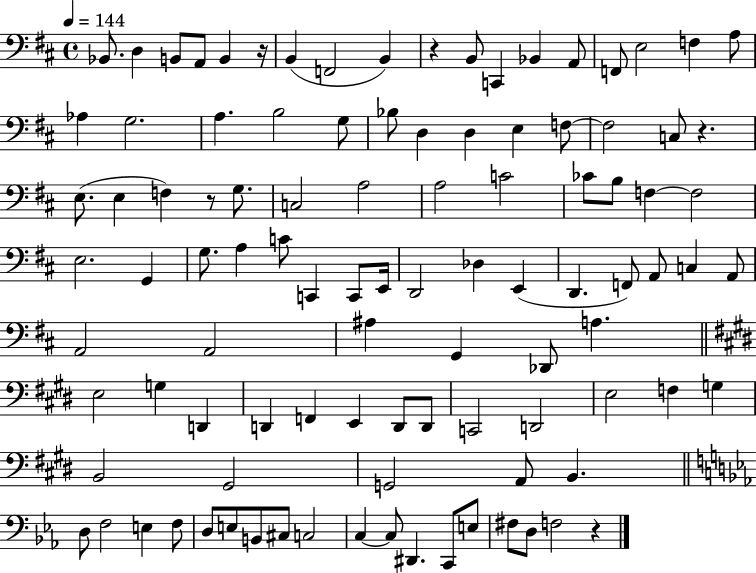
Bb2/e. D3/q B2/e A2/e B2/q R/s B2/q F2/h B2/q R/q B2/e C2/q Bb2/q A2/e F2/e E3/h F3/q A3/e Ab3/q G3/h. A3/q. B3/h G3/e Bb3/e D3/q D3/q E3/q F3/e F3/h C3/e R/q. E3/e. E3/q F3/q R/e G3/e. C3/h A3/h A3/h C4/h Cb4/e B3/e F3/q F3/h E3/h. G2/q G3/e. A3/q C4/e C2/q C2/e E2/s D2/h Db3/q E2/q D2/q. F2/e A2/e C3/q A2/e A2/h A2/h A#3/q G2/q Db2/e A3/q. E3/h G3/q D2/q D2/q F2/q E2/q D2/e D2/e C2/h D2/h E3/h F3/q G3/q B2/h G#2/h G2/h A2/e B2/q. D3/e F3/h E3/q F3/e D3/e E3/e B2/e C#3/e C3/h C3/q C3/e D#2/q. C2/e E3/e F#3/e D3/e F3/h R/q